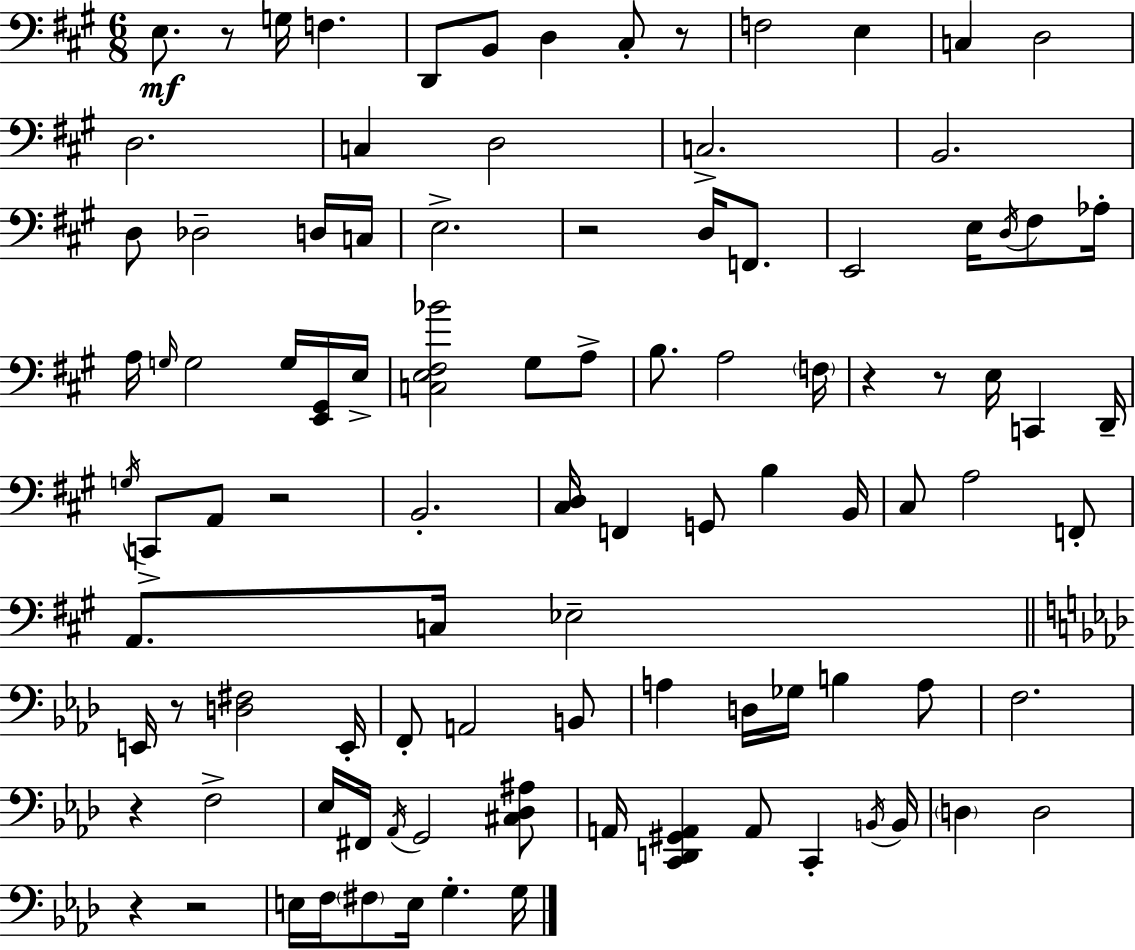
X:1
T:
M:6/8
L:1/8
K:A clef=bass
!mf!E,3/2 z =G,/2 =F,3 | D,, B,, D,2 .C, z | =F,4 E,2 | =C,2 D,4 |
D,6 | =C,2 D,4 | !accent!=C,6 | B,,6 |
D, !tenuto!_D,4 =D,/2 =C,/2 | !accent!E,6 | z4 D,/2 =F,,3/2 | E,,4 E,/2 {/D,/2} F, ._A,/2 |
A,/2 {=G,/2} =G,4 =G,/2 [E,,^G,,]/2 !accent!E,/2 | [=C,E,F,_B]4 G, !accent!A, | B,3/2 A,4 =F,/2 | z2 z E,/2 =C,,2 !tenuto!D,,/2 |
{/=G,/2} !accent!=C,, A,, z4 | .B,,6 | [C,D,]/2 =F,,2 =G,, B,2 B,,/2 | C, A,4 .=F,, |
A,,3/2 =C,/2 !tenuto!_E,4 ||
K:Fm clef=bass
=E,,/2 z [=D,^F,]4 .=E,,/2 | .F,, =A,,4 =B,, | =A,2 =D,/2 _G,/2 =B,2 =A, | F,6 |
z2 !accent!F,4 | E,/2 ^F,,/2 {/A,,/2} G,,4 [^C,D,^A,] | =A,,/2 [C,,=D,,^G,,=A,,]2 =A,, .C,,2 {/=B,,/2} =B,,/2 | =D,2 =D,4 |
z2 z4 | =E,/2 F,/2 ^F, =E,/2 .G,3 G,/2 |]